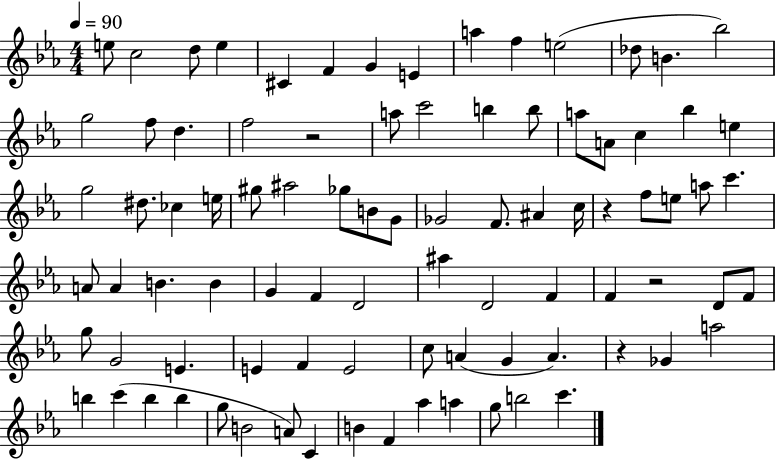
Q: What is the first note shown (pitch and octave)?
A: E5